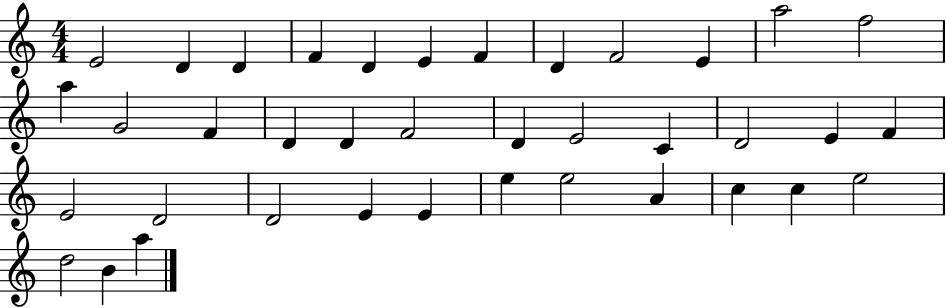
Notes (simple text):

E4/h D4/q D4/q F4/q D4/q E4/q F4/q D4/q F4/h E4/q A5/h F5/h A5/q G4/h F4/q D4/q D4/q F4/h D4/q E4/h C4/q D4/h E4/q F4/q E4/h D4/h D4/h E4/q E4/q E5/q E5/h A4/q C5/q C5/q E5/h D5/h B4/q A5/q